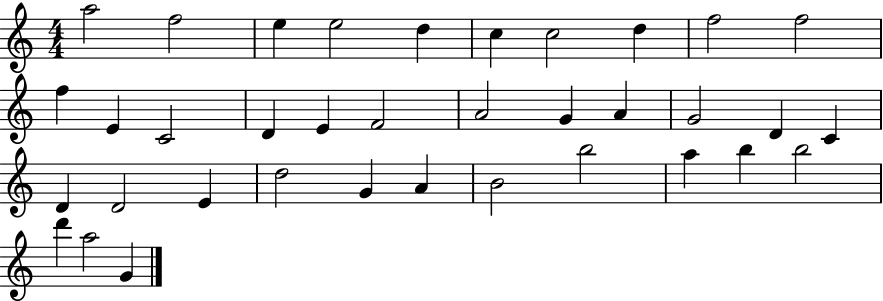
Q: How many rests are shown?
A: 0